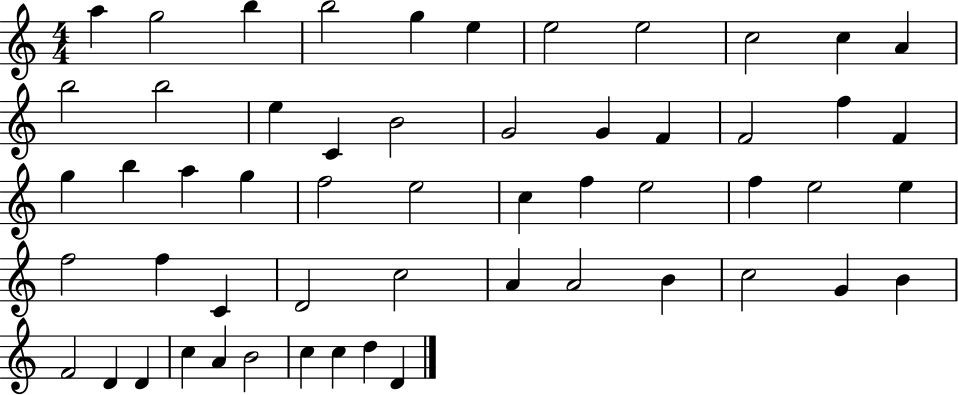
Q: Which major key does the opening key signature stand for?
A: C major